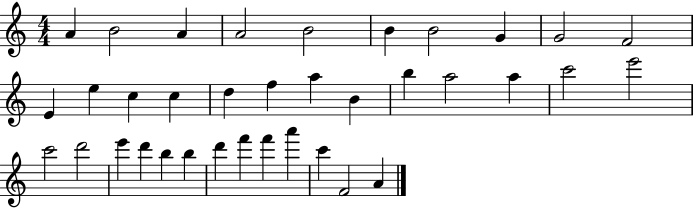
A4/q B4/h A4/q A4/h B4/h B4/q B4/h G4/q G4/h F4/h E4/q E5/q C5/q C5/q D5/q F5/q A5/q B4/q B5/q A5/h A5/q C6/h E6/h C6/h D6/h E6/q D6/q B5/q B5/q D6/q F6/q F6/q A6/q C6/q F4/h A4/q